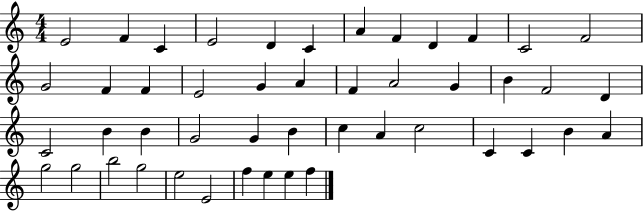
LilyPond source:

{
  \clef treble
  \numericTimeSignature
  \time 4/4
  \key c \major
  e'2 f'4 c'4 | e'2 d'4 c'4 | a'4 f'4 d'4 f'4 | c'2 f'2 | \break g'2 f'4 f'4 | e'2 g'4 a'4 | f'4 a'2 g'4 | b'4 f'2 d'4 | \break c'2 b'4 b'4 | g'2 g'4 b'4 | c''4 a'4 c''2 | c'4 c'4 b'4 a'4 | \break g''2 g''2 | b''2 g''2 | e''2 e'2 | f''4 e''4 e''4 f''4 | \break \bar "|."
}